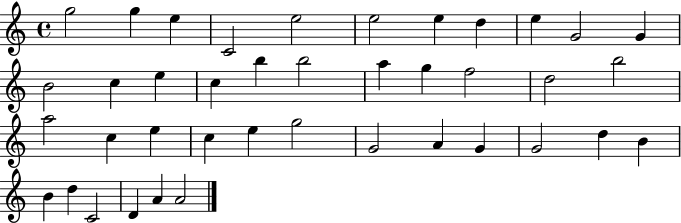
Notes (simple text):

G5/h G5/q E5/q C4/h E5/h E5/h E5/q D5/q E5/q G4/h G4/q B4/h C5/q E5/q C5/q B5/q B5/h A5/q G5/q F5/h D5/h B5/h A5/h C5/q E5/q C5/q E5/q G5/h G4/h A4/q G4/q G4/h D5/q B4/q B4/q D5/q C4/h D4/q A4/q A4/h